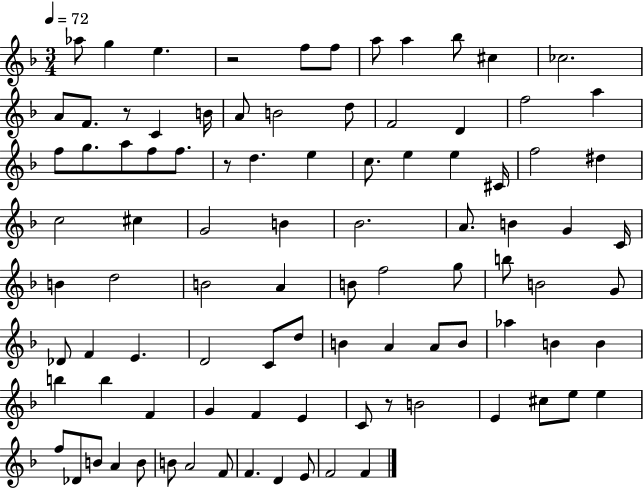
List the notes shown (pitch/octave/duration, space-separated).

Ab5/e G5/q E5/q. R/h F5/e F5/e A5/e A5/q Bb5/e C#5/q Cb5/h. A4/e F4/e. R/e C4/q B4/s A4/e B4/h D5/e F4/h D4/q F5/h A5/q F5/e G5/e. A5/e F5/e F5/e. R/e D5/q. E5/q C5/e. E5/q E5/q C#4/s F5/h D#5/q C5/h C#5/q G4/h B4/q Bb4/h. A4/e. B4/q G4/q C4/s B4/q D5/h B4/h A4/q B4/e F5/h G5/e B5/e B4/h G4/e Db4/e F4/q E4/q. D4/h C4/e D5/e B4/q A4/q A4/e B4/e Ab5/q B4/q B4/q B5/q B5/q F4/q G4/q F4/q E4/q C4/e R/e B4/h E4/q C#5/e E5/e E5/q F5/e Db4/e B4/e A4/q B4/e B4/e A4/h F4/e F4/q. D4/q E4/e F4/h F4/q